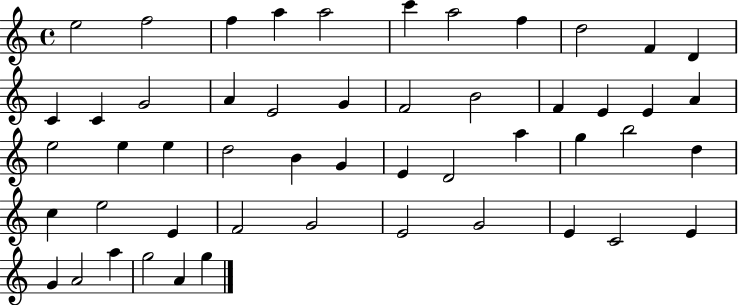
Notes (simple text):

E5/h F5/h F5/q A5/q A5/h C6/q A5/h F5/q D5/h F4/q D4/q C4/q C4/q G4/h A4/q E4/h G4/q F4/h B4/h F4/q E4/q E4/q A4/q E5/h E5/q E5/q D5/h B4/q G4/q E4/q D4/h A5/q G5/q B5/h D5/q C5/q E5/h E4/q F4/h G4/h E4/h G4/h E4/q C4/h E4/q G4/q A4/h A5/q G5/h A4/q G5/q